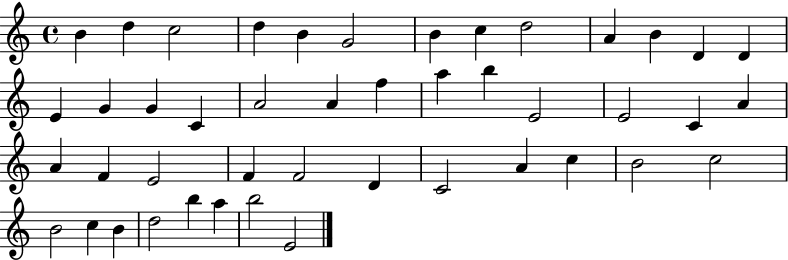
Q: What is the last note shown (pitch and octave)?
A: E4